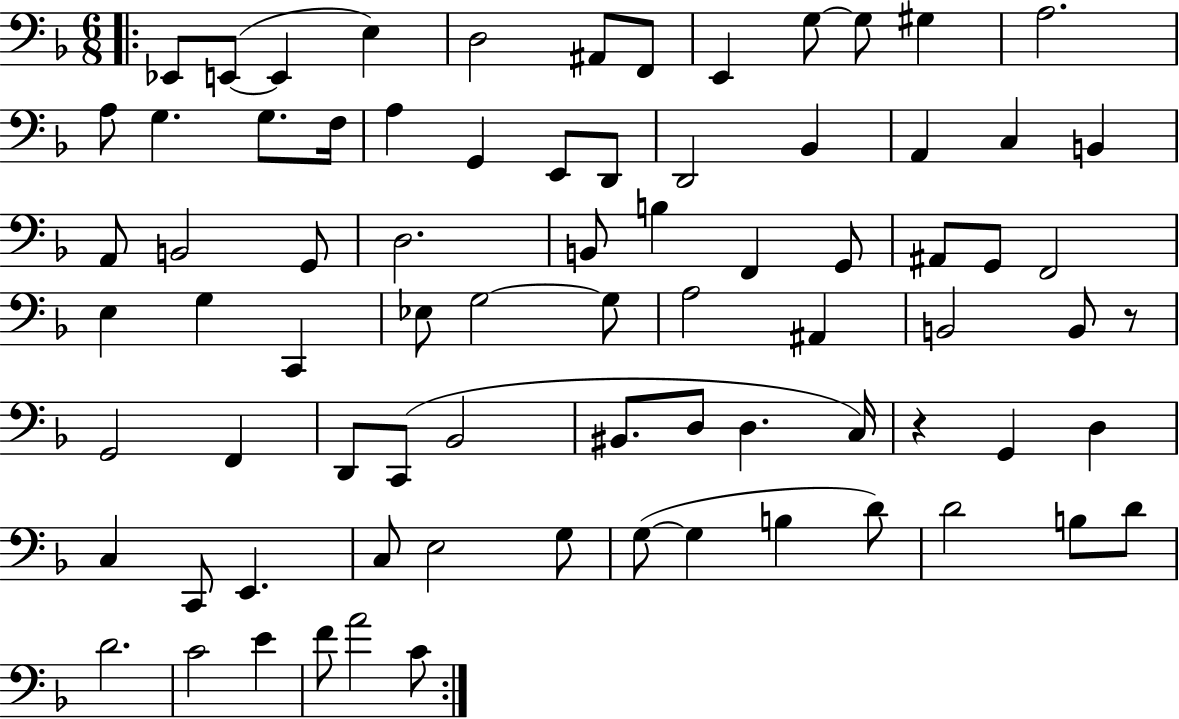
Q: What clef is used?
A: bass